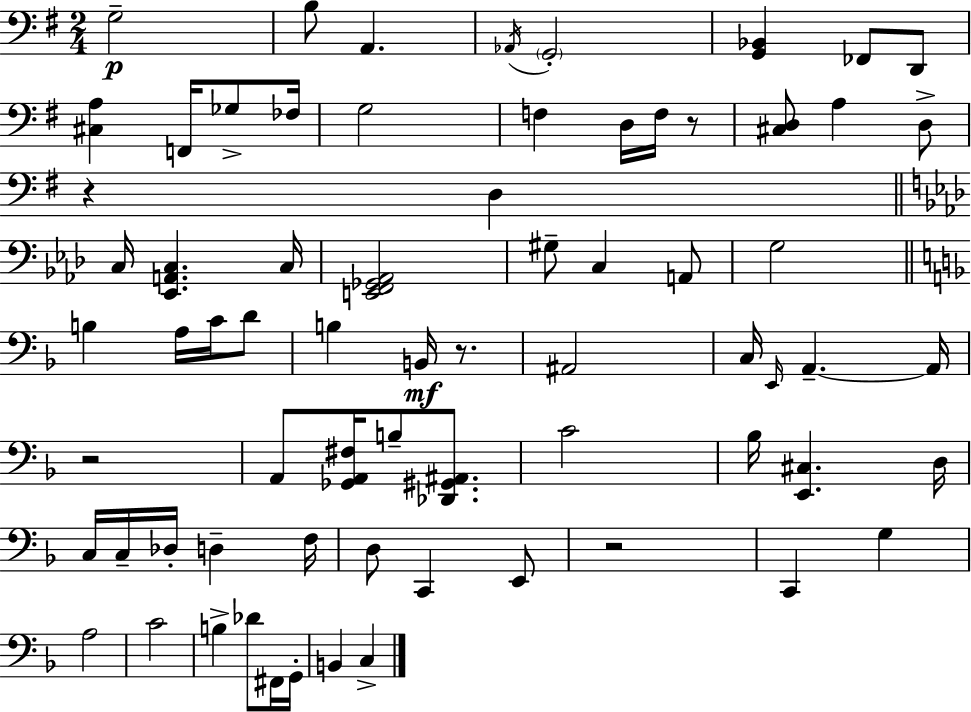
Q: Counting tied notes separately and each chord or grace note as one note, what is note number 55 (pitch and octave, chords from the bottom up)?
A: E2